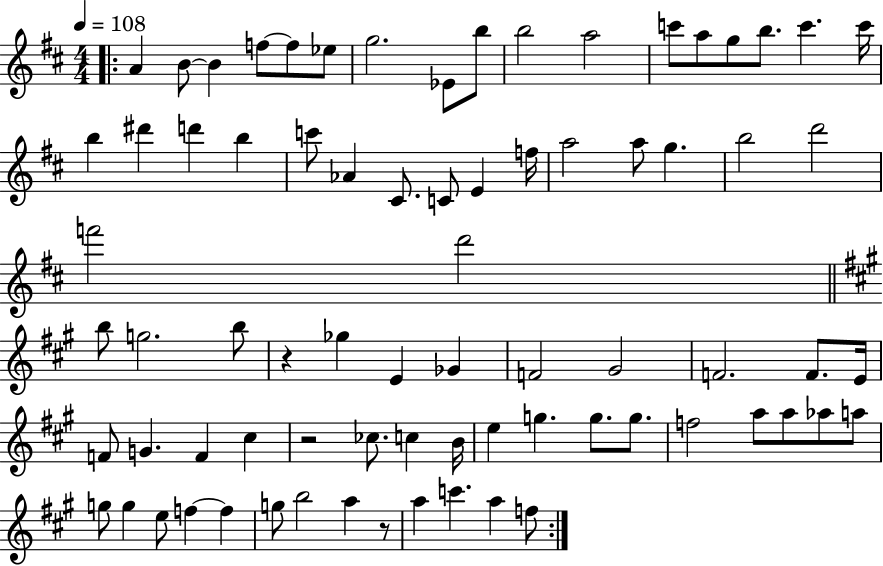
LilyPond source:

{
  \clef treble
  \numericTimeSignature
  \time 4/4
  \key d \major
  \tempo 4 = 108
  \repeat volta 2 { \bar ".|:" a'4 b'8~ b'4 f''8~ f''8 ees''8 | g''2. ees'8 b''8 | b''2 a''2 | c'''8 a''8 g''8 b''8. c'''4. c'''16 | \break b''4 dis'''4 d'''4 b''4 | c'''8 aes'4 cis'8. c'8 e'4 f''16 | a''2 a''8 g''4. | b''2 d'''2 | \break f'''2 d'''2 | \bar "||" \break \key a \major b''8 g''2. b''8 | r4 ges''4 e'4 ges'4 | f'2 gis'2 | f'2. f'8. e'16 | \break f'8 g'4. f'4 cis''4 | r2 ces''8. c''4 b'16 | e''4 g''4. g''8. g''8. | f''2 a''8 a''8 aes''8 a''8 | \break g''8 g''4 e''8 f''4~ f''4 | g''8 b''2 a''4 r8 | a''4 c'''4. a''4 f''8 | }
}